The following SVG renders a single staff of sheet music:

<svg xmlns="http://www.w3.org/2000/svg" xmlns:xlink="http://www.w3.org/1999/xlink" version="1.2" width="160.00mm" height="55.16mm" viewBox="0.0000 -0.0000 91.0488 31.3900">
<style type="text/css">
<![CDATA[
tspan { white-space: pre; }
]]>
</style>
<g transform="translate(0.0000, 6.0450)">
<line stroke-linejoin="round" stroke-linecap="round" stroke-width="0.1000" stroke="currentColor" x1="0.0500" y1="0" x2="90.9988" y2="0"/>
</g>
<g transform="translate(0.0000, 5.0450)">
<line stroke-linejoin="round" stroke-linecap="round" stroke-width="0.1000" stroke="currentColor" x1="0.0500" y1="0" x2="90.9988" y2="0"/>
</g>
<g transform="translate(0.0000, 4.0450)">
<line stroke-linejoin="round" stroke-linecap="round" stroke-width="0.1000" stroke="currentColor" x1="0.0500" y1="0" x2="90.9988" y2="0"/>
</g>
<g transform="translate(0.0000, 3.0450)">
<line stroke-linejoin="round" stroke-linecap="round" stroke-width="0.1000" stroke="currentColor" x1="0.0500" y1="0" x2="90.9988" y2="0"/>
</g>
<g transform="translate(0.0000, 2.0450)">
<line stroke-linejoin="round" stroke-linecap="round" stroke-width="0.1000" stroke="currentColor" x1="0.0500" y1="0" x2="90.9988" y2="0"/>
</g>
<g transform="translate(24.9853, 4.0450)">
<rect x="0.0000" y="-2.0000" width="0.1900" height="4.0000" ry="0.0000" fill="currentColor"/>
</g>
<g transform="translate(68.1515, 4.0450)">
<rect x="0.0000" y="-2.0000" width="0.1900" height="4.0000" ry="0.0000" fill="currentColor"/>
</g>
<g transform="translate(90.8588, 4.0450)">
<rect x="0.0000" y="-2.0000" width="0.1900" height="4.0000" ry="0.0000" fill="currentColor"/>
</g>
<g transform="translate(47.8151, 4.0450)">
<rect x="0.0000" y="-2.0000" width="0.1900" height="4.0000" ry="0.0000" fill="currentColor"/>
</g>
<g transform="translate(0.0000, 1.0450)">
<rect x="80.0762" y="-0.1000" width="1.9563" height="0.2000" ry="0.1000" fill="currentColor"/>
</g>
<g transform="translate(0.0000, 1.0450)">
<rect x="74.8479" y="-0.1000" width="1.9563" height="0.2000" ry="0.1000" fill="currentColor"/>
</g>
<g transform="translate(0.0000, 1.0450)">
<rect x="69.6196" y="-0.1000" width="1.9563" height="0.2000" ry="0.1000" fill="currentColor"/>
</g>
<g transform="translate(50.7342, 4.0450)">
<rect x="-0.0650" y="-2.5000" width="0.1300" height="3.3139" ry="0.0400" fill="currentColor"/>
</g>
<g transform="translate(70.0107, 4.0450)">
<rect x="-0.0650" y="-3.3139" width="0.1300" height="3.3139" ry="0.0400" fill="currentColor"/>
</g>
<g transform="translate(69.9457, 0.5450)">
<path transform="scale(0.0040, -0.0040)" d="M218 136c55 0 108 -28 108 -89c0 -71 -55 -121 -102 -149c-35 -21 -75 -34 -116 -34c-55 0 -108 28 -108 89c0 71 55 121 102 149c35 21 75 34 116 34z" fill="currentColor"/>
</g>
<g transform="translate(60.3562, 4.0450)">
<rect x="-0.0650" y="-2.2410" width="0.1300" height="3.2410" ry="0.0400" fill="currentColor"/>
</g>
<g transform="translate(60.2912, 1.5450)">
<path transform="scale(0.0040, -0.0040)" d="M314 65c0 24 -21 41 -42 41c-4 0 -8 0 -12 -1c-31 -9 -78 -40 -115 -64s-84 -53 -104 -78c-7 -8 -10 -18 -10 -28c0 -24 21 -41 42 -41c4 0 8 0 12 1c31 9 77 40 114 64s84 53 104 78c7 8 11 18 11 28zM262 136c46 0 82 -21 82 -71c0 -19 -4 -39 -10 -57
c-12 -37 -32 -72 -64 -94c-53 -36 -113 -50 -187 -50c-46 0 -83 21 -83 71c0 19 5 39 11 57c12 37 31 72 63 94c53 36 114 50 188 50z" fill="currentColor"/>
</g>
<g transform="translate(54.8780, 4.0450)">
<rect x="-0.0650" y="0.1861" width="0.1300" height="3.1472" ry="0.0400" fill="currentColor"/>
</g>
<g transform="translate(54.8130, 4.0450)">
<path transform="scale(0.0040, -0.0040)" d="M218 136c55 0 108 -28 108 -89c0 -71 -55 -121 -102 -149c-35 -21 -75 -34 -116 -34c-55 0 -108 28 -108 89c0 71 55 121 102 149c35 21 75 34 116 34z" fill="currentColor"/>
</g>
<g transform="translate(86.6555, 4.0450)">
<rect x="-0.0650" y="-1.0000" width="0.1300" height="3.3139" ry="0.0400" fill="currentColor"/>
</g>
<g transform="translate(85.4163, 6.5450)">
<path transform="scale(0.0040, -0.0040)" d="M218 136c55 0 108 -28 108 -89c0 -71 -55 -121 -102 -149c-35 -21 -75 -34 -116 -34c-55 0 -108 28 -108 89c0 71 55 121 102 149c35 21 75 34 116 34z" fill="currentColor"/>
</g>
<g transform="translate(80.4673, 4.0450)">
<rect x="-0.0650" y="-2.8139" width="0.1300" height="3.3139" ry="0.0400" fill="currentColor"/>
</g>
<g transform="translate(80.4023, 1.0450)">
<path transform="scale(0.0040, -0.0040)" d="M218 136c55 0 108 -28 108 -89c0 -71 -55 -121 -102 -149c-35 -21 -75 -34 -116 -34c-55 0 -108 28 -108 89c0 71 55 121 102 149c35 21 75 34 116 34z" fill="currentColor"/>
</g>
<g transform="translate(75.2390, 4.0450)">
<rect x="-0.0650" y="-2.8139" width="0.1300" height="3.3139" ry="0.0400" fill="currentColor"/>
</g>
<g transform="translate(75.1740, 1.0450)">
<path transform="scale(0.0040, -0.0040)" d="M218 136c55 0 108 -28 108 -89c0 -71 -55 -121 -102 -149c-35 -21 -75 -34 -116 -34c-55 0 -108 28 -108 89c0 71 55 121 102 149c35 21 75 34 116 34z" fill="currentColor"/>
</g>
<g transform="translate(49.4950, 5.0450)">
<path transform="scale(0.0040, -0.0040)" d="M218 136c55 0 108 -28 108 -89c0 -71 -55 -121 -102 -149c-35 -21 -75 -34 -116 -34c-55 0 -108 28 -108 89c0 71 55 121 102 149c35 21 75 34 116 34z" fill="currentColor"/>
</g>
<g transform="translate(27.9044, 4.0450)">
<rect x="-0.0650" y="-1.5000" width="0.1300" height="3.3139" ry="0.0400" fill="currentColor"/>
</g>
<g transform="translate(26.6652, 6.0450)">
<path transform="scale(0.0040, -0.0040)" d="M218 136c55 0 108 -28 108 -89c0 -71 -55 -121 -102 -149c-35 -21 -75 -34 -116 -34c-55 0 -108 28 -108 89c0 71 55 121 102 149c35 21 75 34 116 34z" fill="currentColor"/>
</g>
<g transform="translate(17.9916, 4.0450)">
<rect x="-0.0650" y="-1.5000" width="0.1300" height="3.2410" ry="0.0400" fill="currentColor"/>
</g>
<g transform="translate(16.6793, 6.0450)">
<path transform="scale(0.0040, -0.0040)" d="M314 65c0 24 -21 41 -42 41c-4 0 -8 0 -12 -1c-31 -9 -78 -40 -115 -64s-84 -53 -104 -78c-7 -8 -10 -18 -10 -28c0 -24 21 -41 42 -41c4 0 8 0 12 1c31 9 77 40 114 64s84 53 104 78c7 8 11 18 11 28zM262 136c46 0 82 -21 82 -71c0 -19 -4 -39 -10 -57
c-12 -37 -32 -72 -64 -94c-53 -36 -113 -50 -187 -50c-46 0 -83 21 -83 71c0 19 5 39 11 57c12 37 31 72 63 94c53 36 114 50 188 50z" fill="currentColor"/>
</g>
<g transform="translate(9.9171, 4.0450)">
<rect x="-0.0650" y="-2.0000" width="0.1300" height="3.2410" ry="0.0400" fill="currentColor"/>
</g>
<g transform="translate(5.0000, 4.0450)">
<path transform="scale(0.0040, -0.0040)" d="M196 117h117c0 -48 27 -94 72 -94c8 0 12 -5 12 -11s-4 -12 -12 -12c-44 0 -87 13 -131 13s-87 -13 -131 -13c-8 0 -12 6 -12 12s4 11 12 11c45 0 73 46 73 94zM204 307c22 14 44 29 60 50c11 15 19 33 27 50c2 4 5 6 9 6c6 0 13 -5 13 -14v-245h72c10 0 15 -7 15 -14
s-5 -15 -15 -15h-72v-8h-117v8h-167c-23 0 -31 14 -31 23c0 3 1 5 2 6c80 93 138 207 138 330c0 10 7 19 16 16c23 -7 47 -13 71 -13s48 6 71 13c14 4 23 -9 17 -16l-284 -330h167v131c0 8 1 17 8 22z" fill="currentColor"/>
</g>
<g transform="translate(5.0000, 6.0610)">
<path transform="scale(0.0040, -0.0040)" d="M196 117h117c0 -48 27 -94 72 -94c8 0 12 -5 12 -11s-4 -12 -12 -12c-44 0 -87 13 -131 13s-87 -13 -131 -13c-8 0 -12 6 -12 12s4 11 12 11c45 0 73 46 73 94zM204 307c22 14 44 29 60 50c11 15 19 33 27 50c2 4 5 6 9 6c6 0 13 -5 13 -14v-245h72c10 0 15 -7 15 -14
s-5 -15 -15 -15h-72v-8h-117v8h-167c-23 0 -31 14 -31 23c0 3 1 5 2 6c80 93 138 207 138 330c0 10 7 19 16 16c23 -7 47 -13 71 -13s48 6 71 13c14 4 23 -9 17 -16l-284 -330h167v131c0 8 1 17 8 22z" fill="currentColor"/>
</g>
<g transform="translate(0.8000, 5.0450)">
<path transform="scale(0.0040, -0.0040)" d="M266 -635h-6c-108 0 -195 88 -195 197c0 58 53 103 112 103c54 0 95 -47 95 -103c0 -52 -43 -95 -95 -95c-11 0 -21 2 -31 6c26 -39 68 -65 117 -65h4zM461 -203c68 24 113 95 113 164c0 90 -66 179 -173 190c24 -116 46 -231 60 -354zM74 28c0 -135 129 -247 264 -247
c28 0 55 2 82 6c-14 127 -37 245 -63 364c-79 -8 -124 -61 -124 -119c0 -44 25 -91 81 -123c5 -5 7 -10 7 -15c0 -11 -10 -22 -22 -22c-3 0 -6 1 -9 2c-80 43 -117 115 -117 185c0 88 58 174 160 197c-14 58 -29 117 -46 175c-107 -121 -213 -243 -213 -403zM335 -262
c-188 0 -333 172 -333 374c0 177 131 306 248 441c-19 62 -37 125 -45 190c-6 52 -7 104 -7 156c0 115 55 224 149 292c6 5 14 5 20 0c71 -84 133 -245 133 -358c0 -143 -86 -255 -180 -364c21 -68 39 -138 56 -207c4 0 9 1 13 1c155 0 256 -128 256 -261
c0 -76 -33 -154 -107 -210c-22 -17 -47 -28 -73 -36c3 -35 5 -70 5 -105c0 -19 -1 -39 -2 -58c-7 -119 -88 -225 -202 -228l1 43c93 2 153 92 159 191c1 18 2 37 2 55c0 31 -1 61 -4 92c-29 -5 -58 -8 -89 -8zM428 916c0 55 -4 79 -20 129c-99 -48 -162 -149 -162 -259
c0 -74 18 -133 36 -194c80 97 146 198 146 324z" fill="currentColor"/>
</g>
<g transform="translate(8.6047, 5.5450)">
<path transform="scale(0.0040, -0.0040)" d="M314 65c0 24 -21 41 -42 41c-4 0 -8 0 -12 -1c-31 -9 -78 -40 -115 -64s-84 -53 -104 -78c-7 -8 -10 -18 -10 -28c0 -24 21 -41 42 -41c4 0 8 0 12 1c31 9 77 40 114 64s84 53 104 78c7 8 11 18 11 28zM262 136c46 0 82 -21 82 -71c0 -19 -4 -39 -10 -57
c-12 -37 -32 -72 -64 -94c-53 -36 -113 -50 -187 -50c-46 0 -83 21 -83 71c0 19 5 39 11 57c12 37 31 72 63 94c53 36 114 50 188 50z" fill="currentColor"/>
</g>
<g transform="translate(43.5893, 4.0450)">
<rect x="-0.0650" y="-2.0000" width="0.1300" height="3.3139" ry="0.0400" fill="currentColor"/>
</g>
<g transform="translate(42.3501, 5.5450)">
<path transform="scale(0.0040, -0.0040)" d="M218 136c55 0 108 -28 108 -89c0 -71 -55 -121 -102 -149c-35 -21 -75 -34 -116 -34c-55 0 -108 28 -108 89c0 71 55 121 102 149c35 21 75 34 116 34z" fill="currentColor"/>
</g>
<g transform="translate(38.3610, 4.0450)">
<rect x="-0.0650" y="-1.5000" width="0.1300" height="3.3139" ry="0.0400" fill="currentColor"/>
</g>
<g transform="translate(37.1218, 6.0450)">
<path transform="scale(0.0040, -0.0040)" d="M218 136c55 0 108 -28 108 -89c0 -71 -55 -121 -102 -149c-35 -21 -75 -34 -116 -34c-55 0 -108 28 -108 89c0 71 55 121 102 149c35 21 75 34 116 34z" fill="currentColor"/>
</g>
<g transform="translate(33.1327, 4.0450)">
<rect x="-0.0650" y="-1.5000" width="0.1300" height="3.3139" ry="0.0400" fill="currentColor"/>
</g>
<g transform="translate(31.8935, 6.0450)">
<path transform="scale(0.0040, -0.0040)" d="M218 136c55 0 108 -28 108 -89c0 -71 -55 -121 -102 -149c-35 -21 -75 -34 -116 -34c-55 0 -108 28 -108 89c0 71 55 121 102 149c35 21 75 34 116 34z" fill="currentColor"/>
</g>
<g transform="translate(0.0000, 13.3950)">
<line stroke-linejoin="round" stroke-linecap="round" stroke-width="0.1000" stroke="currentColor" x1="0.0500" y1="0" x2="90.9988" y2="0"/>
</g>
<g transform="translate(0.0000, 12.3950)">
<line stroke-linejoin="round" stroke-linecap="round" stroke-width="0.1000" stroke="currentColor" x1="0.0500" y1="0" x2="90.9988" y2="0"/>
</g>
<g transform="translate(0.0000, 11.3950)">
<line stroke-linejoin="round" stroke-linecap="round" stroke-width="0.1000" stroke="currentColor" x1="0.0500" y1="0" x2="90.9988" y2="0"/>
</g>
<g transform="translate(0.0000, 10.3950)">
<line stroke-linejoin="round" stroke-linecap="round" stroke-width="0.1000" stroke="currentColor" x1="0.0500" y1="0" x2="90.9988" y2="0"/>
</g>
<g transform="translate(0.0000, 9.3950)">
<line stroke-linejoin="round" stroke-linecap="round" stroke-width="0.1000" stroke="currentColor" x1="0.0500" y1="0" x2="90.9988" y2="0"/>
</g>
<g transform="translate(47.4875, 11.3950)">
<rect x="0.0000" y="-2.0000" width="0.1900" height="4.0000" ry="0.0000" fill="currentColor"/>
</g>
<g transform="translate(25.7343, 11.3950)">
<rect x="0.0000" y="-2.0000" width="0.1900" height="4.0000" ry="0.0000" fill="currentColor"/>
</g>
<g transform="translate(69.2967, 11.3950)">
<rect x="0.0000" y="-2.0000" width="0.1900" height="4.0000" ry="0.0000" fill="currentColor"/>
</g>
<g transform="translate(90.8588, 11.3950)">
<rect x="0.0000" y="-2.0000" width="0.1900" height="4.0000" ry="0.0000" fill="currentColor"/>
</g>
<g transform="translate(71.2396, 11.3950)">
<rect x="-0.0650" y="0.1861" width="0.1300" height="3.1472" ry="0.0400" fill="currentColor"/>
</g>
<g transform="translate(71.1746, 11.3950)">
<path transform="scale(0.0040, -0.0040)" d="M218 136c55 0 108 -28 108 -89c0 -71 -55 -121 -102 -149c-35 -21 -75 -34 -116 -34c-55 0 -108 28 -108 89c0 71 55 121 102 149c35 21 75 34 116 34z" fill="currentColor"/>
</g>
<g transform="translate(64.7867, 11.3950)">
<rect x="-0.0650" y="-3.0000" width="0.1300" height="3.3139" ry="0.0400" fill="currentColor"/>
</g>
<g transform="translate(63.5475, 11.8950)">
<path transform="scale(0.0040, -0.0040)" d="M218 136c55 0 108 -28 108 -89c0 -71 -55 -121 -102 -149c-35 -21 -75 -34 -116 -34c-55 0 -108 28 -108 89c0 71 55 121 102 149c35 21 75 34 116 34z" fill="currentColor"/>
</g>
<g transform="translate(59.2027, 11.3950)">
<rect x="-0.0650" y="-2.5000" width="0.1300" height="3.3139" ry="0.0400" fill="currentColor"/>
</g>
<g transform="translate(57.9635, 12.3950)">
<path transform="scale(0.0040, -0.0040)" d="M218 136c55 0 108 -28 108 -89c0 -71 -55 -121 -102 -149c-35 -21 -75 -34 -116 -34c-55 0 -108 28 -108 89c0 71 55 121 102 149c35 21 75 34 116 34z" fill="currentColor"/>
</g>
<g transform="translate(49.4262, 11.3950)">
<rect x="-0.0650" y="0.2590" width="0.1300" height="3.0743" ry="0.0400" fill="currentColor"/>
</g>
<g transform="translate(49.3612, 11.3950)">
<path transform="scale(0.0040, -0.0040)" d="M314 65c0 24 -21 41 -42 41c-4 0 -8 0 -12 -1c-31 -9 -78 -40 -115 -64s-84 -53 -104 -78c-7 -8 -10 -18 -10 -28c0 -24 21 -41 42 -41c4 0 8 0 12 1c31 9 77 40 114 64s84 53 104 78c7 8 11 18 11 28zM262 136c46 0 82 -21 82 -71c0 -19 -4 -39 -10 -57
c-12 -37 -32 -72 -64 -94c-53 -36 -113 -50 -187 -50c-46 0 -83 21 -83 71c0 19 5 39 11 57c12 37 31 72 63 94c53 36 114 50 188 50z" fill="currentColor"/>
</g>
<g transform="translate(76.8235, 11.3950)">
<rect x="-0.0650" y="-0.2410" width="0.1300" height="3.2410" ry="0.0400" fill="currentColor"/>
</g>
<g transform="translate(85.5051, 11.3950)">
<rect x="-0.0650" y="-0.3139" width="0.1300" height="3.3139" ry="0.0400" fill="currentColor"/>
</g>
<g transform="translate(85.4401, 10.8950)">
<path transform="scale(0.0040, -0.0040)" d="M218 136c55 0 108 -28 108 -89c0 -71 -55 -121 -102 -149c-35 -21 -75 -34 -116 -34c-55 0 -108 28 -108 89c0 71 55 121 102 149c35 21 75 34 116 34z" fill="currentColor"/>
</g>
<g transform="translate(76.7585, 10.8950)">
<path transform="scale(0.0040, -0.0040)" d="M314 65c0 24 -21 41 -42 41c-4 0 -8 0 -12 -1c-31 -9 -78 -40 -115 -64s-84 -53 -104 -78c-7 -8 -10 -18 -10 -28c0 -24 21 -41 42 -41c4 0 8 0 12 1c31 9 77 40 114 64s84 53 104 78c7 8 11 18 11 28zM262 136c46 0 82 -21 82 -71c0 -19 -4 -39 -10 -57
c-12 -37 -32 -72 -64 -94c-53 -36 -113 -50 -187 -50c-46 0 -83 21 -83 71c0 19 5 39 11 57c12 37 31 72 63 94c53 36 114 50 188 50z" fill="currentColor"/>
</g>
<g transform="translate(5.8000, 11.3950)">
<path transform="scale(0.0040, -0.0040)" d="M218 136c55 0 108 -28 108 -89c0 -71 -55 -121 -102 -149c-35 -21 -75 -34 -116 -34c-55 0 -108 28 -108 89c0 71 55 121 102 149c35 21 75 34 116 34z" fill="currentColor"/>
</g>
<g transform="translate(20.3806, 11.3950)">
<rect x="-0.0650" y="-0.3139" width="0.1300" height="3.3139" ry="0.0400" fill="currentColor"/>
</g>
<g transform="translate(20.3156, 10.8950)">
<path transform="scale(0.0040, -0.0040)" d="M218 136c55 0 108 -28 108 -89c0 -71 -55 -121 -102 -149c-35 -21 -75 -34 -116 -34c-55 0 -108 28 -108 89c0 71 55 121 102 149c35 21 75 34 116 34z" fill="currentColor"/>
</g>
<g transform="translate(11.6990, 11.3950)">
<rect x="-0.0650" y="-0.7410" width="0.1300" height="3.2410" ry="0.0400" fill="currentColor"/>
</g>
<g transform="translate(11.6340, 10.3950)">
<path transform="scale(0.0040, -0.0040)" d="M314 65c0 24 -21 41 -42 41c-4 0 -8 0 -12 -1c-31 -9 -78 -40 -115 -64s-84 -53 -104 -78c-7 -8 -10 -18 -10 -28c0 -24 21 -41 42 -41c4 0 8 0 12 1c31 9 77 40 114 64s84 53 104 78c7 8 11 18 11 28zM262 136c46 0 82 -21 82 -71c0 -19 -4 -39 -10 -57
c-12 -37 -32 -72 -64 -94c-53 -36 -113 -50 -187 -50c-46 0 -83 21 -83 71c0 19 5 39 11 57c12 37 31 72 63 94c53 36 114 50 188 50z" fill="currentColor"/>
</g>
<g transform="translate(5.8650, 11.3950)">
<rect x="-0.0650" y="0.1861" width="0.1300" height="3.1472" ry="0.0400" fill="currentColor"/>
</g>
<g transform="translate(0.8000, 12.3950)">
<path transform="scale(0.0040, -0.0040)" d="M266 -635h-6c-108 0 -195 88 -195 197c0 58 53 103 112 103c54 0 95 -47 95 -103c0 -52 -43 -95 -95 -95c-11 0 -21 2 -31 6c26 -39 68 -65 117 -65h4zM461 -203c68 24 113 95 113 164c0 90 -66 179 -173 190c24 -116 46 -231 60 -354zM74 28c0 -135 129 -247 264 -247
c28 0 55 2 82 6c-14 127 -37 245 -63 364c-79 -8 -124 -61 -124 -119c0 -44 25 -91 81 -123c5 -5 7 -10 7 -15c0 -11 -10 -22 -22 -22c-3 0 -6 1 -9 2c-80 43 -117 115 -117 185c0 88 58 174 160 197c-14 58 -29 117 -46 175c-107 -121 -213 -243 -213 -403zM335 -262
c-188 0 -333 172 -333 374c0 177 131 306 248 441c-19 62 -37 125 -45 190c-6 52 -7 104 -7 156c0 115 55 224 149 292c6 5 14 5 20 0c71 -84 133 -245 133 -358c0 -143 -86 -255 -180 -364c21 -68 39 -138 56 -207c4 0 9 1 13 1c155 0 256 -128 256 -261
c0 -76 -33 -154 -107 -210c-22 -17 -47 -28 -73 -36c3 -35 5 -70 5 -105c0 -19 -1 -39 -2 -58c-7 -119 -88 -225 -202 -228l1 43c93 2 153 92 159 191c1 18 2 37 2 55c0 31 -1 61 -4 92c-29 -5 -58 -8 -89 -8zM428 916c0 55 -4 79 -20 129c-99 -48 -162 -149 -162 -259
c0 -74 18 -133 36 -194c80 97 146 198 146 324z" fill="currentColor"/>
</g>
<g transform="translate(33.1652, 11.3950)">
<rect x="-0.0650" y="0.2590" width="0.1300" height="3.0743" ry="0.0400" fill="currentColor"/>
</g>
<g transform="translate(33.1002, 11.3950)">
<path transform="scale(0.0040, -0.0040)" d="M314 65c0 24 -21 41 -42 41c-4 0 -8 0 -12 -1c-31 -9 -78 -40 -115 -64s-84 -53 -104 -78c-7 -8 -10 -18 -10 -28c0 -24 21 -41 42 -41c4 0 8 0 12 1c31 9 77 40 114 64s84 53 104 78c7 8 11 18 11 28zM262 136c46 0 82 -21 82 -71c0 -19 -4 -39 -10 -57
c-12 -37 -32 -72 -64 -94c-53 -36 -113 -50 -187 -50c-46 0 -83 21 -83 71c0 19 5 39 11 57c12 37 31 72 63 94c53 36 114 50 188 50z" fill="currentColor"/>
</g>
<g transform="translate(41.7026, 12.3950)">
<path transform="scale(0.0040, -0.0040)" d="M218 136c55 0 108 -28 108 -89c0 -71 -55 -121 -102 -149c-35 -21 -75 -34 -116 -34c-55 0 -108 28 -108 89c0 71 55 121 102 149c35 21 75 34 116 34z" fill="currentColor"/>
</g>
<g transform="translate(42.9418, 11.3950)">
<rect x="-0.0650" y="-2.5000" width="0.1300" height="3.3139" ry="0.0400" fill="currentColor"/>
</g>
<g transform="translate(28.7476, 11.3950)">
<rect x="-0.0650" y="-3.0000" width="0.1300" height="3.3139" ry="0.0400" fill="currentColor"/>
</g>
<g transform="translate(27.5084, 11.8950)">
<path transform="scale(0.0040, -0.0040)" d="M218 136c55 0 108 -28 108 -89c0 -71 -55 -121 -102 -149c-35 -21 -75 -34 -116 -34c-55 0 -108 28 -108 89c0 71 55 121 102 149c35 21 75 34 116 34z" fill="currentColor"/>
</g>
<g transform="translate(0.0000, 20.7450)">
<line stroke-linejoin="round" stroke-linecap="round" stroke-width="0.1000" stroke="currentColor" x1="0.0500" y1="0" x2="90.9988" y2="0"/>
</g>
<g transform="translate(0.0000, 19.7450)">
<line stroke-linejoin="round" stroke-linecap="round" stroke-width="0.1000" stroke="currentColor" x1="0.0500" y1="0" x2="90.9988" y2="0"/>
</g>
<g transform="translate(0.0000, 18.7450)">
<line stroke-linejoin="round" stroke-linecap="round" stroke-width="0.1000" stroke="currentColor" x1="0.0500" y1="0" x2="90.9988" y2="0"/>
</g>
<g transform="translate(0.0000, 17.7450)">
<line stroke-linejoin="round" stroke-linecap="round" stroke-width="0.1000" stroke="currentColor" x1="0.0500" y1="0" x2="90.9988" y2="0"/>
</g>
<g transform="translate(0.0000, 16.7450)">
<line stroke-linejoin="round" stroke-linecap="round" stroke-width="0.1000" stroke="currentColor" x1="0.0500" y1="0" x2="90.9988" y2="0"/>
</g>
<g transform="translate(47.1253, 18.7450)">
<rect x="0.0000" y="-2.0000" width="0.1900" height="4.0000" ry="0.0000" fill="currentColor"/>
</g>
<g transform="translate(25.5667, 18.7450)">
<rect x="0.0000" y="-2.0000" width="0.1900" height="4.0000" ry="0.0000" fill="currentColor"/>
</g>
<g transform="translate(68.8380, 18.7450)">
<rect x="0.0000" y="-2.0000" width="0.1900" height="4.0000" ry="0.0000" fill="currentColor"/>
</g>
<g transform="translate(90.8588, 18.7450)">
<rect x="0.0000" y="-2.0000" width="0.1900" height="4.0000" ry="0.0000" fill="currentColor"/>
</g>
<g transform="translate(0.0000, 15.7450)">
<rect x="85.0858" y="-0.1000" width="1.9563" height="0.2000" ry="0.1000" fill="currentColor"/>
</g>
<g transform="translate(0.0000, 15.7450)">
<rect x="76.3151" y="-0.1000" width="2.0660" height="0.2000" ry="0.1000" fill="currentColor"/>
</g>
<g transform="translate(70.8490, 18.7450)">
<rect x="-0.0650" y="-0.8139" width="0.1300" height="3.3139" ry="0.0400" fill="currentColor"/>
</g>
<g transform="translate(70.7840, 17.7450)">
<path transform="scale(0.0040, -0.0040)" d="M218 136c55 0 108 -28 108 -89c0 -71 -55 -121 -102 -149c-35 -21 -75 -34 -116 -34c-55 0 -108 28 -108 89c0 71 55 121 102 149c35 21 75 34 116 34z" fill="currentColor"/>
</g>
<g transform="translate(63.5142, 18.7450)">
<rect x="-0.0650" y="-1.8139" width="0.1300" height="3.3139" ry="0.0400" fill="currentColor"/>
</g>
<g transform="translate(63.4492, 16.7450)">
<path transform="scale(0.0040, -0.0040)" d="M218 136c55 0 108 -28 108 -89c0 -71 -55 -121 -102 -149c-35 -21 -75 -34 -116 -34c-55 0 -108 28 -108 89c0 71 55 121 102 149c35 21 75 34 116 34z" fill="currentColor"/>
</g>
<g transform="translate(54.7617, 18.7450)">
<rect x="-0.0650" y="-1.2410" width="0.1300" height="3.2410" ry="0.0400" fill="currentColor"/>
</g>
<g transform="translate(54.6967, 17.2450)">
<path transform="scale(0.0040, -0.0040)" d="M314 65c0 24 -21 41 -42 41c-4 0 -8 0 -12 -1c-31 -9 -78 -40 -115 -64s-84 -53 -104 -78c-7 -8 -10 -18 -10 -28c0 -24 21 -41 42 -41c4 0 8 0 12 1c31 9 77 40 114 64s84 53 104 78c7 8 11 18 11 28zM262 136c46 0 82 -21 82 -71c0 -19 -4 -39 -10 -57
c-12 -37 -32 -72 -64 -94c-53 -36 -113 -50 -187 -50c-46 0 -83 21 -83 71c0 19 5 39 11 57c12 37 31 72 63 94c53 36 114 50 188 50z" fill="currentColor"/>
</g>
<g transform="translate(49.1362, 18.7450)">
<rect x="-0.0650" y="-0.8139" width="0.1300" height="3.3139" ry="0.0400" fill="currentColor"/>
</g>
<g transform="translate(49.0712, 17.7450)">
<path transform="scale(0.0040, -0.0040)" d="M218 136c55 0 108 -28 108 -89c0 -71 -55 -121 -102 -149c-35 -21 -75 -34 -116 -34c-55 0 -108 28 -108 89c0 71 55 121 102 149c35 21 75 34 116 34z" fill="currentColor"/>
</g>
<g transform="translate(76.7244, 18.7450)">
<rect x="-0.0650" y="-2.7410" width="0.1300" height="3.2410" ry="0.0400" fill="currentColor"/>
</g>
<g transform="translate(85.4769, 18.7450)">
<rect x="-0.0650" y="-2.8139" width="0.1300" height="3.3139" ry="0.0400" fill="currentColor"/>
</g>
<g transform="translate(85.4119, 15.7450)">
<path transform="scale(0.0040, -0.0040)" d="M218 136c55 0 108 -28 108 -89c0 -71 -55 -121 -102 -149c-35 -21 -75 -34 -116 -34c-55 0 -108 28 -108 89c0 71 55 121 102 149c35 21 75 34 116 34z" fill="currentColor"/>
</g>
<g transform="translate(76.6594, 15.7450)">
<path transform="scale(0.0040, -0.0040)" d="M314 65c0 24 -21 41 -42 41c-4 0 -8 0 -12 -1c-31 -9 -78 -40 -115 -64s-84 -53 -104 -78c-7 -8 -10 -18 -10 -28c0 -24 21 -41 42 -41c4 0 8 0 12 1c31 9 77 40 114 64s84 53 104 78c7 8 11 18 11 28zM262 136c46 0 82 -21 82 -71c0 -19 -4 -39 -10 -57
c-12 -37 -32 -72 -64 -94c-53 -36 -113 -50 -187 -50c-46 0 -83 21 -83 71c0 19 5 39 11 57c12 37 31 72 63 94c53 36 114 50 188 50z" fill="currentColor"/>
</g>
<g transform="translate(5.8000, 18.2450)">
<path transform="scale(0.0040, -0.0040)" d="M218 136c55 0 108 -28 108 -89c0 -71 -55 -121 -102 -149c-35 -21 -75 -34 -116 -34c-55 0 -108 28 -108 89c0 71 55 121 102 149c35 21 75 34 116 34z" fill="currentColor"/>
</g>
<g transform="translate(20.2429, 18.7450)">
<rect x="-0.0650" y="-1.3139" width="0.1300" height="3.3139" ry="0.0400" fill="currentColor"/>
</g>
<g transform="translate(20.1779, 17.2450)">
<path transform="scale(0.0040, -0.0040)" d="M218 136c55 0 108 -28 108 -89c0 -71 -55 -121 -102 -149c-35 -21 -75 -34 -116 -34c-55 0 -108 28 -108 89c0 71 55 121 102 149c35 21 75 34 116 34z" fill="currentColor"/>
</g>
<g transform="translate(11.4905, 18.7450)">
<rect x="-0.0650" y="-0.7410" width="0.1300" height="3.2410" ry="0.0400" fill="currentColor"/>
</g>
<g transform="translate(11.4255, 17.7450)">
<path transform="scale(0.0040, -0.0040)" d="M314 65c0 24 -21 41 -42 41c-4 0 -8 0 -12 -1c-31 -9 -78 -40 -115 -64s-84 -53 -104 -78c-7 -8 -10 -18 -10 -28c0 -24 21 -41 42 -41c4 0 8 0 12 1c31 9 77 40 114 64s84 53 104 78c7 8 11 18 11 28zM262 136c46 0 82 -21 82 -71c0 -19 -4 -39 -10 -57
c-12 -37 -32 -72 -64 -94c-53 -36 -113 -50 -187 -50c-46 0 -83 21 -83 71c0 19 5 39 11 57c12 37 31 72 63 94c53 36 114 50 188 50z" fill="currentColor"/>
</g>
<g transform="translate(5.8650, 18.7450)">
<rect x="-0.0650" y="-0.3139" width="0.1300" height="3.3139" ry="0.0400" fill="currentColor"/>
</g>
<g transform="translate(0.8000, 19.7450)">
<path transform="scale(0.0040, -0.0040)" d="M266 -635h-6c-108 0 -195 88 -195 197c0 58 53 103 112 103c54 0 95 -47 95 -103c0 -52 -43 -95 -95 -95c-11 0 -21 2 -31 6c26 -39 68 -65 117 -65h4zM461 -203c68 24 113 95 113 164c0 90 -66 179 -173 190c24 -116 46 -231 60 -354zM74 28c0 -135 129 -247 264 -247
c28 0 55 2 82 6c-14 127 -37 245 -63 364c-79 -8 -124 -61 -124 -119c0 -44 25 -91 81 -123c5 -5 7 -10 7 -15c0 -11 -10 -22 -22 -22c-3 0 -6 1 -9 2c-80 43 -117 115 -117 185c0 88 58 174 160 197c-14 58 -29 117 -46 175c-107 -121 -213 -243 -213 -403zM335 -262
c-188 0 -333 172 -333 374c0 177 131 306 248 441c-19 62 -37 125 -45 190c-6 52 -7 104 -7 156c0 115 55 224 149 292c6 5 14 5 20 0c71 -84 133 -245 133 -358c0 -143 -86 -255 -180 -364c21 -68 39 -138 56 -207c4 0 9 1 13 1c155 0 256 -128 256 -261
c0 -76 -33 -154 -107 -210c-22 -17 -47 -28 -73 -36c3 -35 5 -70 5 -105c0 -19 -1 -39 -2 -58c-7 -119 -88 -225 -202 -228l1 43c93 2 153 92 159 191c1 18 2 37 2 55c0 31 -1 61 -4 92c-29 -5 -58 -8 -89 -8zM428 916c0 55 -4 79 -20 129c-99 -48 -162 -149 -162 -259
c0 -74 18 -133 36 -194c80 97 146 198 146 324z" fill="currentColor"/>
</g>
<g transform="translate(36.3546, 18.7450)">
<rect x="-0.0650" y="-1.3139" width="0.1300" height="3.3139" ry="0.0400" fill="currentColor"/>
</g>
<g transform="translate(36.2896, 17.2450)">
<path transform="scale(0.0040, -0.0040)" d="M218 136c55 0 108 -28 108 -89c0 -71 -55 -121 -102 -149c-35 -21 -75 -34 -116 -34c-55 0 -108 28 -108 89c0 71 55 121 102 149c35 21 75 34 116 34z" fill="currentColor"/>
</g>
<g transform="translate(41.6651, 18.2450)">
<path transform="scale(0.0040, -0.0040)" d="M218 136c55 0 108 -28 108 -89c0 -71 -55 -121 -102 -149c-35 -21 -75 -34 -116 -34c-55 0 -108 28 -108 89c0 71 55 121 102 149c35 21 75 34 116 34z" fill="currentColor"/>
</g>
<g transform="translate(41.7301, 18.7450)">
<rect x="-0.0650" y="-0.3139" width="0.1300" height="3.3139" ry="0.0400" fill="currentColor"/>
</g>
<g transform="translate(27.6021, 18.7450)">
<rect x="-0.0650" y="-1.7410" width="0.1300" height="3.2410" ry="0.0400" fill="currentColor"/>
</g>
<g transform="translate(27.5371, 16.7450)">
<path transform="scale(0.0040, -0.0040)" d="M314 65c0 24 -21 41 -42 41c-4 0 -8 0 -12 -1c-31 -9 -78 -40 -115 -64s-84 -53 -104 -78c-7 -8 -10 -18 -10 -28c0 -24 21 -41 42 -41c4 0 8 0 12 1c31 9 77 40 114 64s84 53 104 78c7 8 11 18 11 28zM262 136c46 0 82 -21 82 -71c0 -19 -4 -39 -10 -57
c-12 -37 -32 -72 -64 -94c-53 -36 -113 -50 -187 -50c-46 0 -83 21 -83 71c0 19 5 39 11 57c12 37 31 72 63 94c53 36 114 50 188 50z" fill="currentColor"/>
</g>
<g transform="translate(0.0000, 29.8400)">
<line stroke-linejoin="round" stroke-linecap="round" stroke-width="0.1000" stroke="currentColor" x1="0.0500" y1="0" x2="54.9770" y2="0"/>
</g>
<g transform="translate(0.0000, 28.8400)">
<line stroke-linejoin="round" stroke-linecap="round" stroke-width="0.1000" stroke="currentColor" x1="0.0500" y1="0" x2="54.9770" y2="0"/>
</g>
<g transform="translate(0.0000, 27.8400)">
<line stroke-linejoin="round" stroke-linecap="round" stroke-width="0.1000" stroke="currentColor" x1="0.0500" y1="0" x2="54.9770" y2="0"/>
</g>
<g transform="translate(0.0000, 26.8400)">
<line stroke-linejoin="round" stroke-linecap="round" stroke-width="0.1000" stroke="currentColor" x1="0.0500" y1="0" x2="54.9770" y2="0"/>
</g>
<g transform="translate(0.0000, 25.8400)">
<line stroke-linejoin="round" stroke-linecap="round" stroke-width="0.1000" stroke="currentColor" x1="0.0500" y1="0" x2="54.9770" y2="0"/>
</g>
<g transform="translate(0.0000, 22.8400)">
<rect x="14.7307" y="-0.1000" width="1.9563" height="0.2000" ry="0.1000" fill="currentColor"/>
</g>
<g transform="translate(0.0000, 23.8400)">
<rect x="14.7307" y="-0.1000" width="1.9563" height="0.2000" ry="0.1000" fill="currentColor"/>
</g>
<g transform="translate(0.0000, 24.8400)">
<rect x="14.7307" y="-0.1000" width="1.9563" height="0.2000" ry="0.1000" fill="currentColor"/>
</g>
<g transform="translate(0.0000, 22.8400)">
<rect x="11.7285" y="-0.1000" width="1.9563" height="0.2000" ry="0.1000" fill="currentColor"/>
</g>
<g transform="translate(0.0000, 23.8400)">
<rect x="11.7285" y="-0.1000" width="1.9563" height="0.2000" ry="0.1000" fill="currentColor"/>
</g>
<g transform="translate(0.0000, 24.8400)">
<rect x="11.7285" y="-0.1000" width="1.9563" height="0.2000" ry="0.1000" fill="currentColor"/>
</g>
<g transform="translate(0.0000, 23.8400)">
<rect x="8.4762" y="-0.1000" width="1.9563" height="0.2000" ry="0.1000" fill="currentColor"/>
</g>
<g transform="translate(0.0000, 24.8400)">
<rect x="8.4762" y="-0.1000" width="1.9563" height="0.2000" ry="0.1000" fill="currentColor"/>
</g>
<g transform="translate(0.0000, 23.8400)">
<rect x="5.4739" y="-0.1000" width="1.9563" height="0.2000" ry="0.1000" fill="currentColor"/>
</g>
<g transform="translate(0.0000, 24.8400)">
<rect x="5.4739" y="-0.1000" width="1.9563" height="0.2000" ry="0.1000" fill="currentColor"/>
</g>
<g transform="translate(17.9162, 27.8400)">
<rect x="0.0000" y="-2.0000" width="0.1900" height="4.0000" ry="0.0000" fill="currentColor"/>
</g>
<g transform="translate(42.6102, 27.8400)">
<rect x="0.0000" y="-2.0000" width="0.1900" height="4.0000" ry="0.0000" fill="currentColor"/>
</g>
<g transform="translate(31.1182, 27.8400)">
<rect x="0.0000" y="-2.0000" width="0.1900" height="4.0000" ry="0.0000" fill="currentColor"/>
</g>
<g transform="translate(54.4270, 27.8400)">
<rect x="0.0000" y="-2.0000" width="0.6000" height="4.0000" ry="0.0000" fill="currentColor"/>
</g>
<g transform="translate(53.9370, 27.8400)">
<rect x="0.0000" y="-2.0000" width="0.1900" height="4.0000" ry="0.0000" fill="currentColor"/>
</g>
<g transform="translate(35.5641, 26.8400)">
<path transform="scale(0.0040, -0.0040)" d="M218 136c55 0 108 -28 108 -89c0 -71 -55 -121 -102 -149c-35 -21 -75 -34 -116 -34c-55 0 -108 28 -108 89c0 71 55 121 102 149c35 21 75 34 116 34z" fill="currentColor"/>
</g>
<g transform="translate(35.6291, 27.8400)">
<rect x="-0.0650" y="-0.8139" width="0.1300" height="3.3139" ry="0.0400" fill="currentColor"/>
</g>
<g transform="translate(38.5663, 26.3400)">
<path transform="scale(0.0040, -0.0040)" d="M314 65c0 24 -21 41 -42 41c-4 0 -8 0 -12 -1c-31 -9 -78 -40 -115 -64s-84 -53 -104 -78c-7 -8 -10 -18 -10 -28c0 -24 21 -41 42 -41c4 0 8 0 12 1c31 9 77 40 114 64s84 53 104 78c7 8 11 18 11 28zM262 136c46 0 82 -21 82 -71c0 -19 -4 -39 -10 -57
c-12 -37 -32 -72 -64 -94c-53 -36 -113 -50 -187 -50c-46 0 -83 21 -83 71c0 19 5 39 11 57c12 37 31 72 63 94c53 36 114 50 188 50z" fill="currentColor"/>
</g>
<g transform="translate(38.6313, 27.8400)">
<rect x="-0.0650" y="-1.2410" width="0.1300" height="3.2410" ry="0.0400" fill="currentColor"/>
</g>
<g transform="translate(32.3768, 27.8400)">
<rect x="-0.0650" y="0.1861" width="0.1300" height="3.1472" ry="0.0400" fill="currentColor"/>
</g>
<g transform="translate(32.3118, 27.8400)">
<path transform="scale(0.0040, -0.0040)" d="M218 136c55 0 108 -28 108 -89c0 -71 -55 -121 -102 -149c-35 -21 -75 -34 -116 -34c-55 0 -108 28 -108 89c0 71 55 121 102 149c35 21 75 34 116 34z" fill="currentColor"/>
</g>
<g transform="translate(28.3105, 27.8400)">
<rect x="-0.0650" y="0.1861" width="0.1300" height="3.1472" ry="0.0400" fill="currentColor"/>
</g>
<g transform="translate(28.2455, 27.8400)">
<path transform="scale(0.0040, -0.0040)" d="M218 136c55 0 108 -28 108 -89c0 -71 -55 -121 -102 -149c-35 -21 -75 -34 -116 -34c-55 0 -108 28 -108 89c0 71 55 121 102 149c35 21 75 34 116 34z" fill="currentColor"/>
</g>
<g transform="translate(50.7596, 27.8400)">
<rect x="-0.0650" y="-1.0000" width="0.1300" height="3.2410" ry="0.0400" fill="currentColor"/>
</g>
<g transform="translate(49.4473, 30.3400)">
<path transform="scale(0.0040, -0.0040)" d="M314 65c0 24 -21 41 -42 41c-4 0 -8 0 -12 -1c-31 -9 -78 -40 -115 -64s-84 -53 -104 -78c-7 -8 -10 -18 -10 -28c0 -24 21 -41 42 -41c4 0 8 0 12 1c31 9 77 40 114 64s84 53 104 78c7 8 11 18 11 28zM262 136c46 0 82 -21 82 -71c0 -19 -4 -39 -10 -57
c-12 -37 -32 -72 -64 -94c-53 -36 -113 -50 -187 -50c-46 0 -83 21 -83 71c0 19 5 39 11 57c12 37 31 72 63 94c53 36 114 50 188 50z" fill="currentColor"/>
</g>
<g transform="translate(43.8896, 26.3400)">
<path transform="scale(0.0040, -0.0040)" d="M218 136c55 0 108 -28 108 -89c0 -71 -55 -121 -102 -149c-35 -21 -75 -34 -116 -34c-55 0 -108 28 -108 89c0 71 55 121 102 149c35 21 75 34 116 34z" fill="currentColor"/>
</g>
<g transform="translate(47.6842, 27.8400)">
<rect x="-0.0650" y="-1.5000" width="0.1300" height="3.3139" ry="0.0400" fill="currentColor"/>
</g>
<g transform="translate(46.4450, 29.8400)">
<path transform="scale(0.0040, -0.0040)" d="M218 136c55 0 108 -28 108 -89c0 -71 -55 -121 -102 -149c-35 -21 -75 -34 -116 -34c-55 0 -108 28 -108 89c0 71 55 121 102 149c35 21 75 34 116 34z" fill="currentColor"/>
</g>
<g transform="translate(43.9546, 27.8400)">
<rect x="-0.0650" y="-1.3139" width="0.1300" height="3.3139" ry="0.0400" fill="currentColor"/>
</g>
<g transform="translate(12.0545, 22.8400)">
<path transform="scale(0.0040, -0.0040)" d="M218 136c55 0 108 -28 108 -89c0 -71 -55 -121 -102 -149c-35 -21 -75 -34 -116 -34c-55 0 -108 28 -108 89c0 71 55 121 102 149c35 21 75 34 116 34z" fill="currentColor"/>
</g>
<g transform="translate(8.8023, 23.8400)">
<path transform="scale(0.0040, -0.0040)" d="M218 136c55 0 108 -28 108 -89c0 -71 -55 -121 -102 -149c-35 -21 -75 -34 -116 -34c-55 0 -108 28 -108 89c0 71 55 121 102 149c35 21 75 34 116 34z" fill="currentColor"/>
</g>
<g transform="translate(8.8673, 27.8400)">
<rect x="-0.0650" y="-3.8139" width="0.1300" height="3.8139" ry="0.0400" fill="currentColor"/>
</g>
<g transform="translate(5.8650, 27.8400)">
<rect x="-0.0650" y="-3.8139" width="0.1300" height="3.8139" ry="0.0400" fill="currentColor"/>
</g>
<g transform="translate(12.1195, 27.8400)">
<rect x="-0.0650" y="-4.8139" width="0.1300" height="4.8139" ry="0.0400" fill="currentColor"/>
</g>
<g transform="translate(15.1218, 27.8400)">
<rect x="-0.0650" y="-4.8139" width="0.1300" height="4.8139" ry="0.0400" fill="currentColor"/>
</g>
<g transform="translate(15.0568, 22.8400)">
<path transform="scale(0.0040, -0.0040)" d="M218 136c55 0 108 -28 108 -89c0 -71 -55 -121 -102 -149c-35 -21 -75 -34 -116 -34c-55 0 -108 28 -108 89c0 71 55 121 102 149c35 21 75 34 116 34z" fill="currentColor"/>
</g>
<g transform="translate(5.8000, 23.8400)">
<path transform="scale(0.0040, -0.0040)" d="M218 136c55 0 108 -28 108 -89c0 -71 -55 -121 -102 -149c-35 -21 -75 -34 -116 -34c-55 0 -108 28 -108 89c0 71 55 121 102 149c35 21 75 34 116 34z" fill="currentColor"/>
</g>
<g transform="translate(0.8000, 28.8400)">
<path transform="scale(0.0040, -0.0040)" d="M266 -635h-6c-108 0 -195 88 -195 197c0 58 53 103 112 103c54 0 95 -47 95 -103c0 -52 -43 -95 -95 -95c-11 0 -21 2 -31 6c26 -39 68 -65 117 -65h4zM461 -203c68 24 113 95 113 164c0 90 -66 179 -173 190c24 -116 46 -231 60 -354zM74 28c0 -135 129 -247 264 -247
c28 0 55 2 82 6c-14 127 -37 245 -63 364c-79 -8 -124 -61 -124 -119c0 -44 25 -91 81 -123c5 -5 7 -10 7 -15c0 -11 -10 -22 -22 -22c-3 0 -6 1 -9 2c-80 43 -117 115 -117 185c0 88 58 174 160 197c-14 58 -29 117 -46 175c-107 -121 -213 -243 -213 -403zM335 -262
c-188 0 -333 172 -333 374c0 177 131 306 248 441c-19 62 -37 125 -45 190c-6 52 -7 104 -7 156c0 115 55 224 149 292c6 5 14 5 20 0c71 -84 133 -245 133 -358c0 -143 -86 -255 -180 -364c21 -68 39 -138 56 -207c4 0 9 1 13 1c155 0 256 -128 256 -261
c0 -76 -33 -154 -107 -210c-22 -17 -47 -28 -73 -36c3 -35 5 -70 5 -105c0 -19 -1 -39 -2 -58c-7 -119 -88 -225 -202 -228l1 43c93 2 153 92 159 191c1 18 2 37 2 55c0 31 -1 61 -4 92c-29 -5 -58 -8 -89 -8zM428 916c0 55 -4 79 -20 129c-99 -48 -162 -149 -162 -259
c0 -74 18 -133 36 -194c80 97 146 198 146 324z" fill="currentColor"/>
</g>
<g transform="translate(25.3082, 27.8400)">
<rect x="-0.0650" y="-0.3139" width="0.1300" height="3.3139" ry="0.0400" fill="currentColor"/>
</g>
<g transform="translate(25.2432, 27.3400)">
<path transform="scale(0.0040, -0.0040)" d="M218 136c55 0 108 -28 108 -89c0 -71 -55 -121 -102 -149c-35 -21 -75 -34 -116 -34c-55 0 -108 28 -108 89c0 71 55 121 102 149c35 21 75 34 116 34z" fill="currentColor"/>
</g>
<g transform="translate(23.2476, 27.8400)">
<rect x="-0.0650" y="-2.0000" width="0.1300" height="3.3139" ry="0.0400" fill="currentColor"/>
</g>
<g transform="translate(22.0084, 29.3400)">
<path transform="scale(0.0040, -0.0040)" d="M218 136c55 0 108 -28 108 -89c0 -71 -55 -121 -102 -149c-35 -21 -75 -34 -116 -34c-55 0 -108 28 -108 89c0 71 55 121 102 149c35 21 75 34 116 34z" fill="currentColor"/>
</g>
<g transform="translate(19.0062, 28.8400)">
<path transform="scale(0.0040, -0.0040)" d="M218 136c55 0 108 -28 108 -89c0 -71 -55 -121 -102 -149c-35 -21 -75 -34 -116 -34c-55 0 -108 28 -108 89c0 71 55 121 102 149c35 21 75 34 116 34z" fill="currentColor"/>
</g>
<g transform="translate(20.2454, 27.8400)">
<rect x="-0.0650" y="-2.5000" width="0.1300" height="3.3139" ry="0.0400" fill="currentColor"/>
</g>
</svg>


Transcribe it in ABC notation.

X:1
T:
M:4/4
L:1/8
K:C
F4 E4 | E2 E2 E2 F2 | G2 B2 g4 | b2 a2 a2 D2 |
B2 d4 c2 | A2 B4 G2 | B4 G2 A2 | B2 c4 c2 |
c2 d4 e2 | f4 e2 c2 | d2 e4 f2 | d2 a4 a2 |
c'2 c'2 e'2 e'2 | G2 F2 c2 B2 | B2 d2 e4 | e2 E2 D4 |]